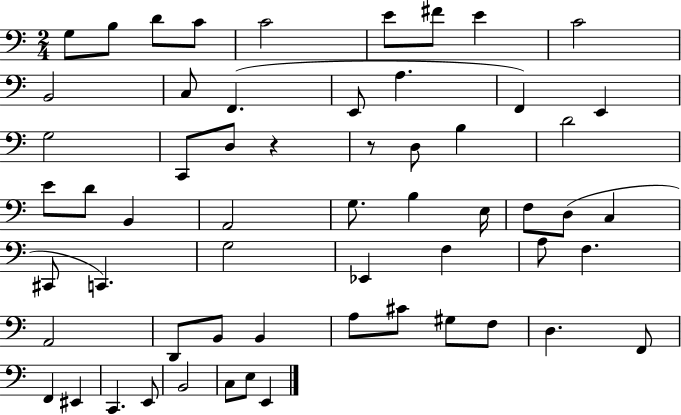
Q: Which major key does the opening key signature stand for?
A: C major